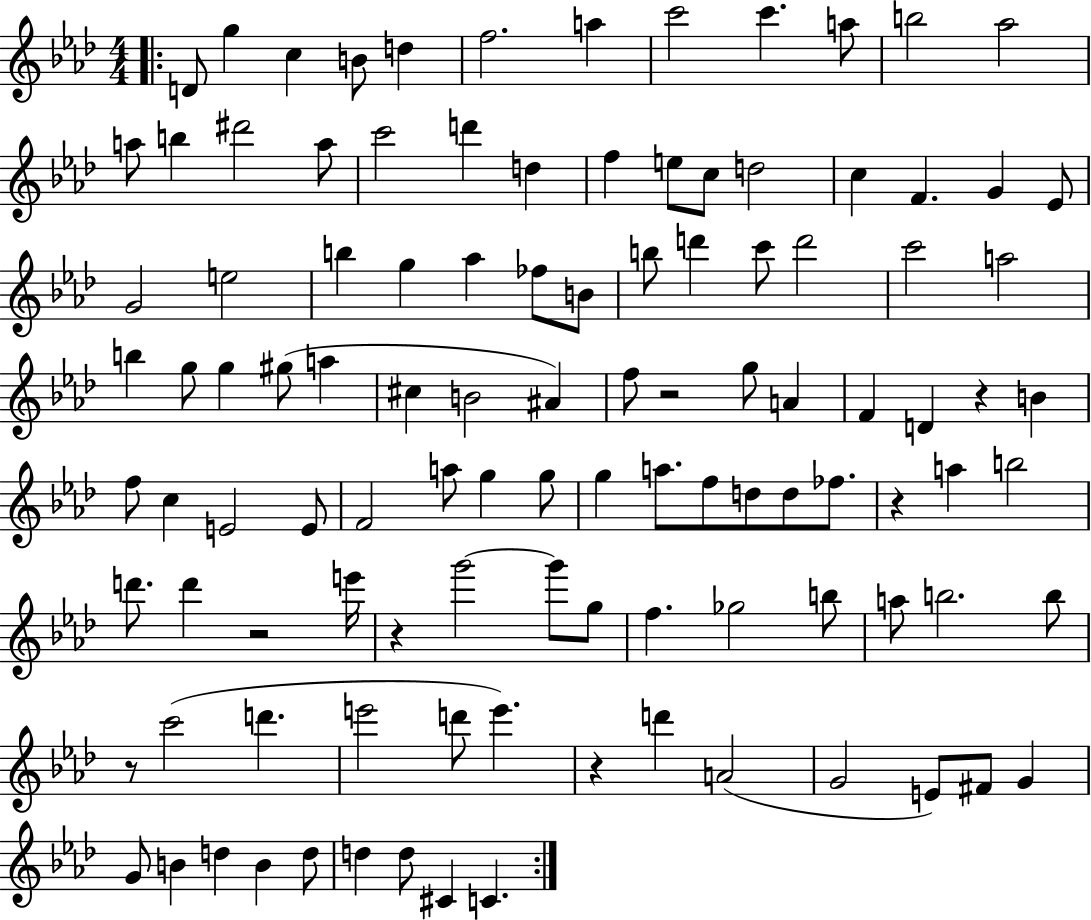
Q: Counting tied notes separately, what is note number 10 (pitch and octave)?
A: A5